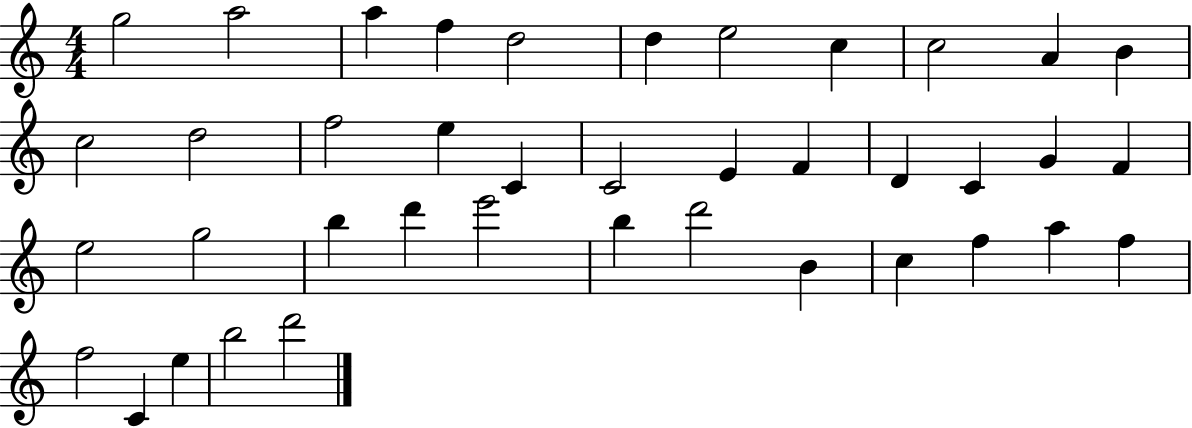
X:1
T:
M:4/4
L:1/8
K:C
g4 a4 | a2 f2 d4 | d2 e4 c2 | c4 A2 B2 |
c4 d4 | f4 e2 C2 | C4 E2 F2 | D2 C2 G2 F2 |
e4 g4 | b2 d'2 e'4 | b2 d'4 B2 | c2 f2 a2 f2 |
f4 C2 e2 | b4 d'4 |]